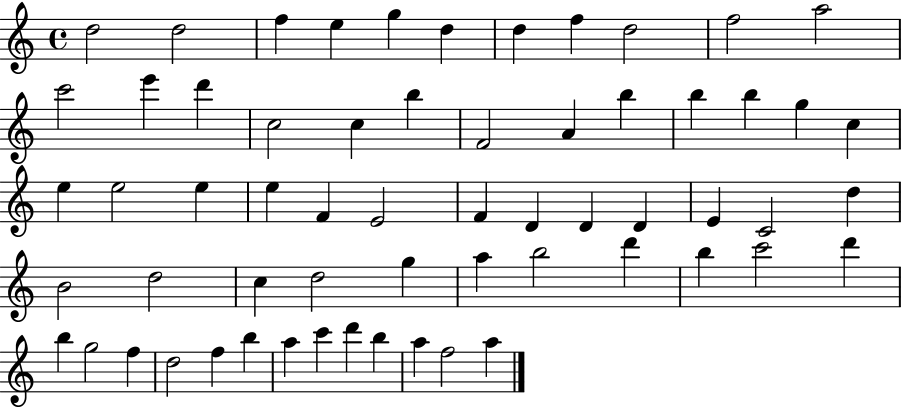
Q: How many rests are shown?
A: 0